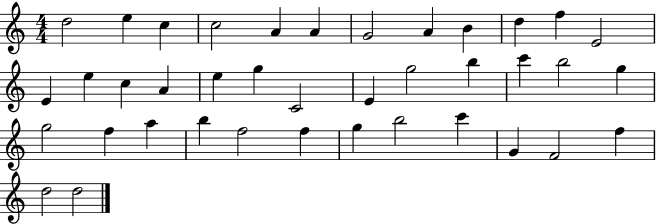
X:1
T:
M:4/4
L:1/8
K:C
d4 e2 c2 | c4 A2 A2 | G4 A2 B2 | d2 f2 E4 |
E2 e2 c2 A2 | e2 g2 C4 | E2 g4 b2 | c'2 b4 g2 |
g4 f2 a2 | b2 f4 f2 | g2 b4 c'2 | G2 F4 f2 |
d4 d4 |]